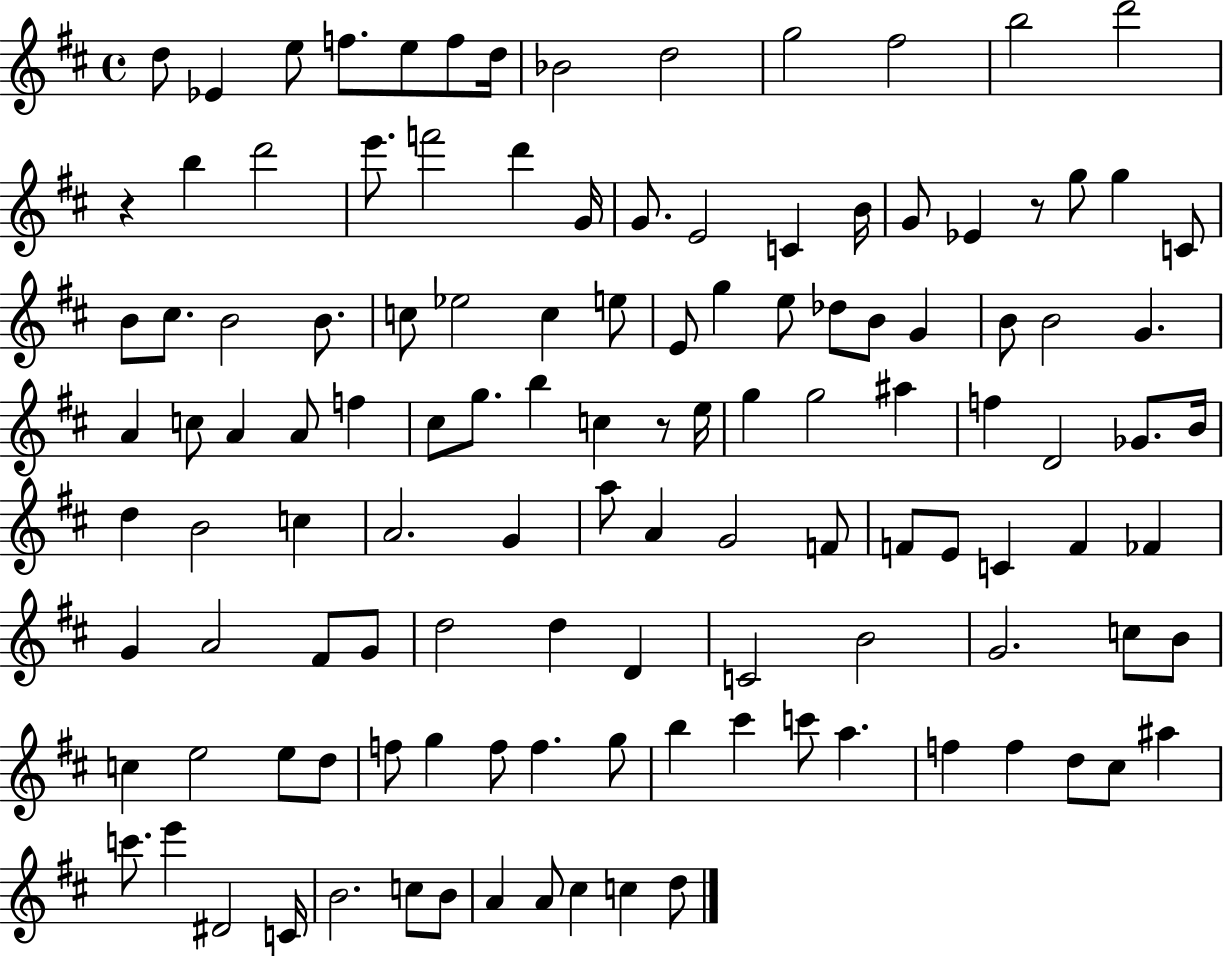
D5/e Eb4/q E5/e F5/e. E5/e F5/e D5/s Bb4/h D5/h G5/h F#5/h B5/h D6/h R/q B5/q D6/h E6/e. F6/h D6/q G4/s G4/e. E4/h C4/q B4/s G4/e Eb4/q R/e G5/e G5/q C4/e B4/e C#5/e. B4/h B4/e. C5/e Eb5/h C5/q E5/e E4/e G5/q E5/e Db5/e B4/e G4/q B4/e B4/h G4/q. A4/q C5/e A4/q A4/e F5/q C#5/e G5/e. B5/q C5/q R/e E5/s G5/q G5/h A#5/q F5/q D4/h Gb4/e. B4/s D5/q B4/h C5/q A4/h. G4/q A5/e A4/q G4/h F4/e F4/e E4/e C4/q F4/q Fb4/q G4/q A4/h F#4/e G4/e D5/h D5/q D4/q C4/h B4/h G4/h. C5/e B4/e C5/q E5/h E5/e D5/e F5/e G5/q F5/e F5/q. G5/e B5/q C#6/q C6/e A5/q. F5/q F5/q D5/e C#5/e A#5/q C6/e. E6/q D#4/h C4/s B4/h. C5/e B4/e A4/q A4/e C#5/q C5/q D5/e